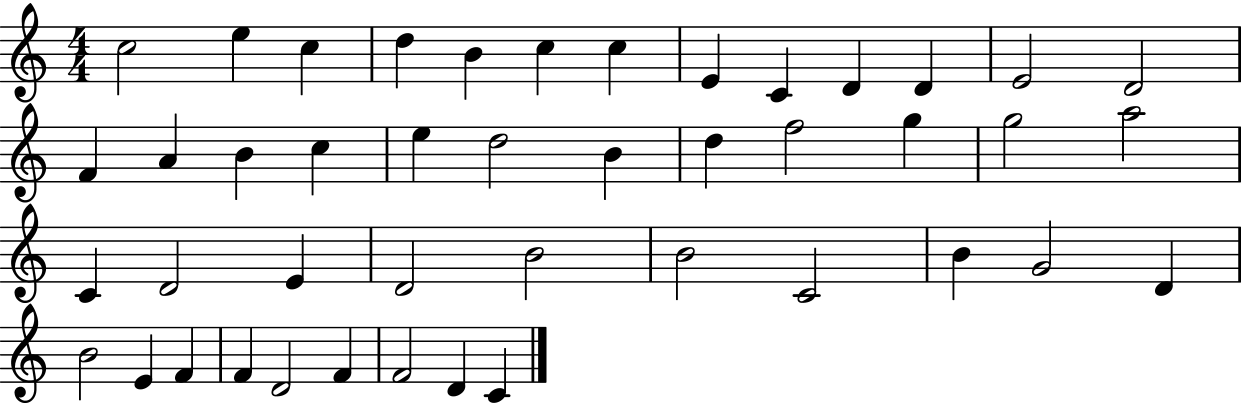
{
  \clef treble
  \numericTimeSignature
  \time 4/4
  \key c \major
  c''2 e''4 c''4 | d''4 b'4 c''4 c''4 | e'4 c'4 d'4 d'4 | e'2 d'2 | \break f'4 a'4 b'4 c''4 | e''4 d''2 b'4 | d''4 f''2 g''4 | g''2 a''2 | \break c'4 d'2 e'4 | d'2 b'2 | b'2 c'2 | b'4 g'2 d'4 | \break b'2 e'4 f'4 | f'4 d'2 f'4 | f'2 d'4 c'4 | \bar "|."
}